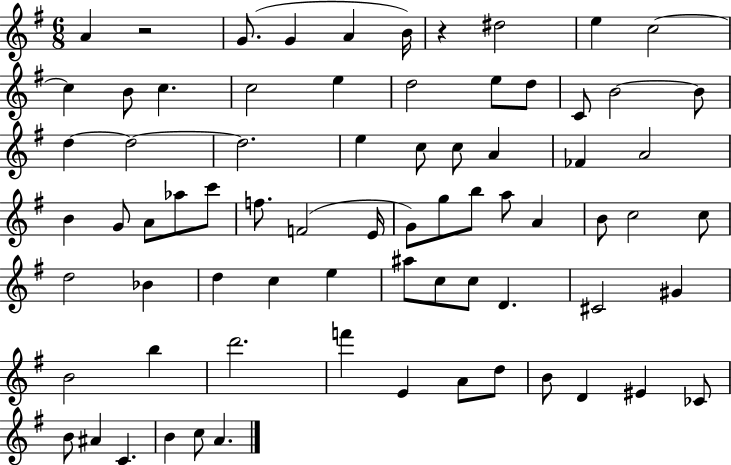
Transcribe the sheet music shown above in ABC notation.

X:1
T:
M:6/8
L:1/8
K:G
A2 z4 | (G3/2 G2 A2 B/2) | z2 ^d4 | e2 c4- |
c2 B c3 | c4 e2 | d4 e d | C B4- B |
d2- d4- | d6 | e2 c c A2 | _F2 A4 |
B2 G A _a c' | =f3/2 (=F4 E/2 | G) g b a A2 | B c4 c |
d4 _B2 | d2 c2 e2 | ^a c c D3 | ^C4 ^G2 |
B4 b2 | d'6 | =f'2 E2 A d | B D2 ^E2 _C |
B ^A2 C3 | B2 c A3 |]